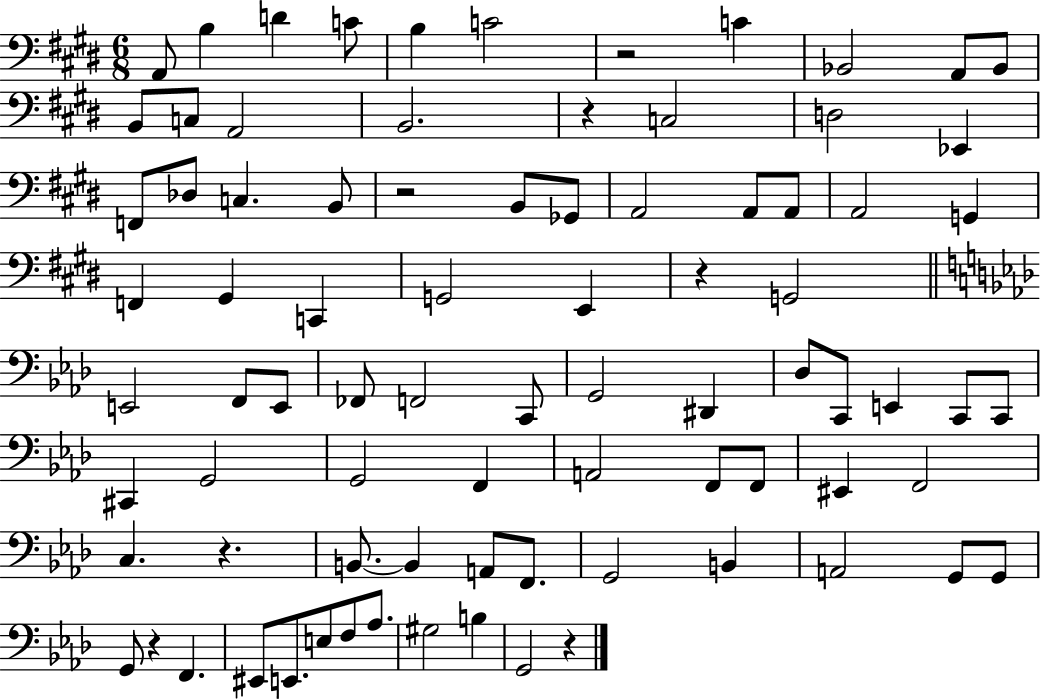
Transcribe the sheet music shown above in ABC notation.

X:1
T:
M:6/8
L:1/8
K:E clef=bass
A,, B,2 =D2 =C | B,2 =C4 | z4 =C2 | _B,,4 A,, _B,, |
B,, =C, A,,4 | B,,6 | z2 =C,4 | =D,4 _E,,2 |
=F,, _D, =C,3 B,, | z4 B,, _G,, | A,,4 A,, A,, | A,,4 =G,,2 |
=F,,2 G,,2 =C,,2 | =G,,4 E,,2 | z2 =G,,4 ||
K:Fm clef=bass
=E,,4 F,, =E,, | _F,, =F,,4 C,, | G,,4 ^D,,2 | D, C,, =E,,2 C,, C,, |
^C,,2 G,,4 | G,,4 F,,2 | =A,,4 F,, F,, | ^E,,2 F,,4 |
C,3 z3 | =B,,3/2- =B,,2 =A,, F,,3/2 | G,,4 =B,,2 | =A,,4 G,, G,, |
G,, z2 F,,3 | ^E,, =E,,3/2 =E, F, A,3/2 | ^G,4 =B,2 | G,,4 z2 |]